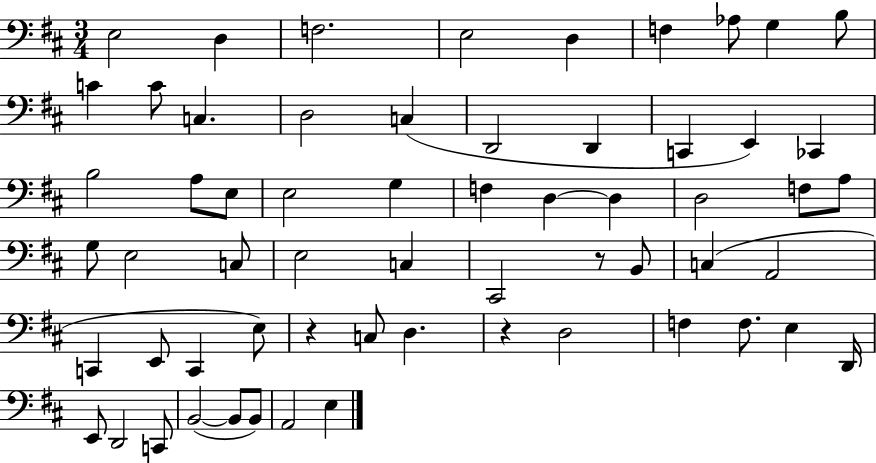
E3/h D3/q F3/h. E3/h D3/q F3/q Ab3/e G3/q B3/e C4/q C4/e C3/q. D3/h C3/q D2/h D2/q C2/q E2/q Cb2/q B3/h A3/e E3/e E3/h G3/q F3/q D3/q D3/q D3/h F3/e A3/e G3/e E3/h C3/e E3/h C3/q C#2/h R/e B2/e C3/q A2/h C2/q E2/e C2/q E3/e R/q C3/e D3/q. R/q D3/h F3/q F3/e. E3/q D2/s E2/e D2/h C2/e B2/h B2/e B2/e A2/h E3/q